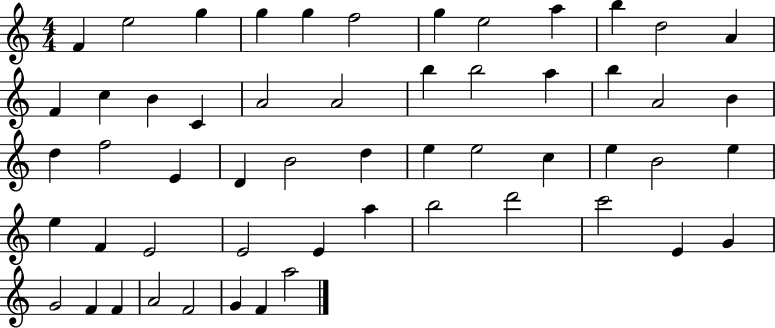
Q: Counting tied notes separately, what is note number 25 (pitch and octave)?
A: D5